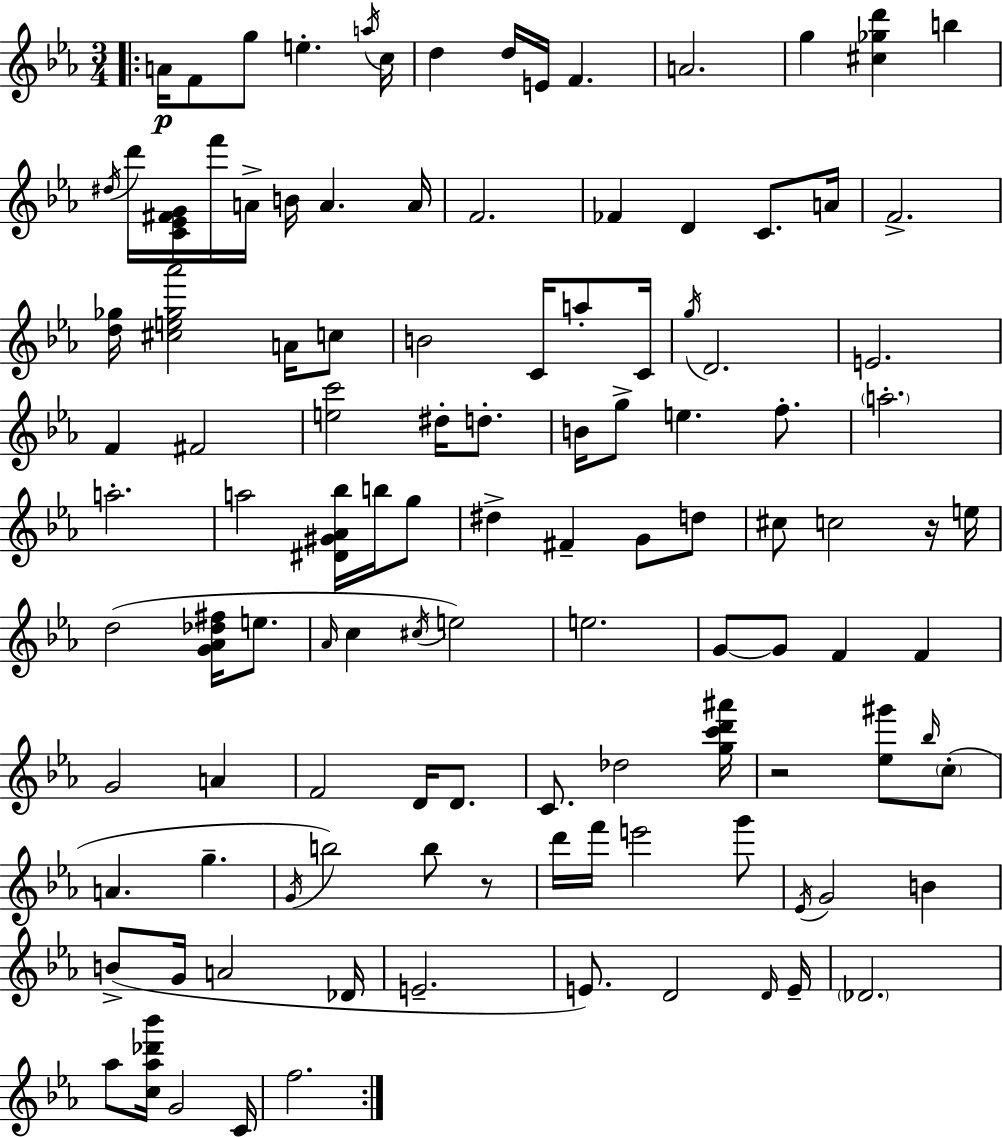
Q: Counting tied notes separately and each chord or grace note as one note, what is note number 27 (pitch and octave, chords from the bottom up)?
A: A4